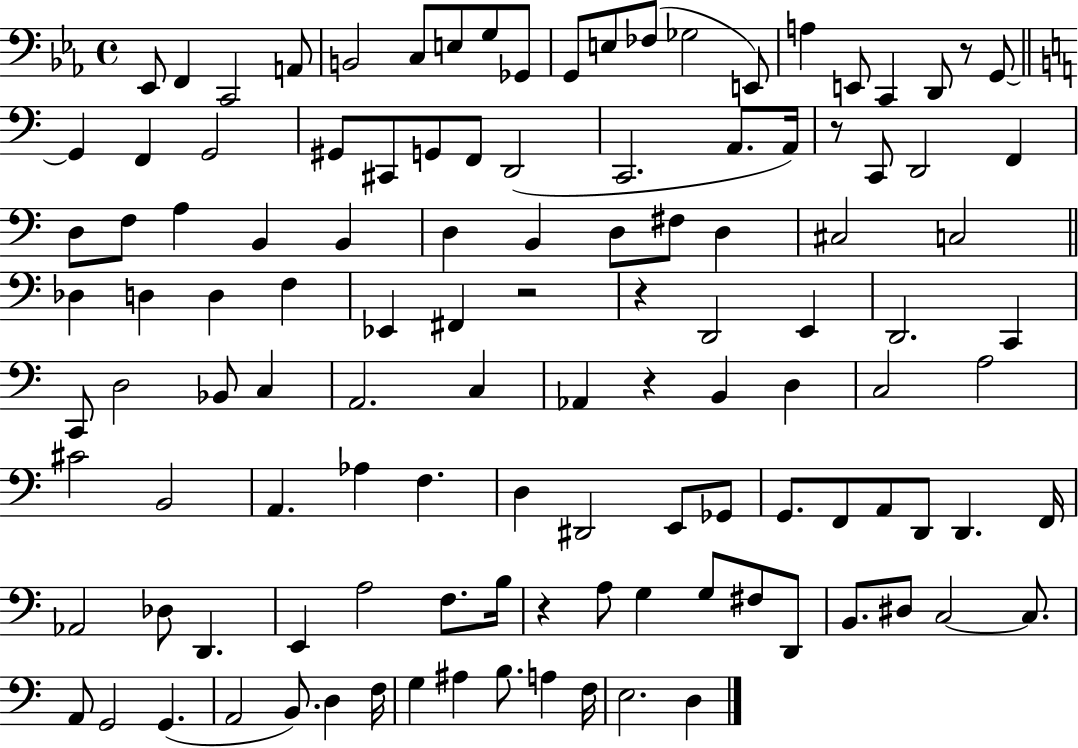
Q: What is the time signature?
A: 4/4